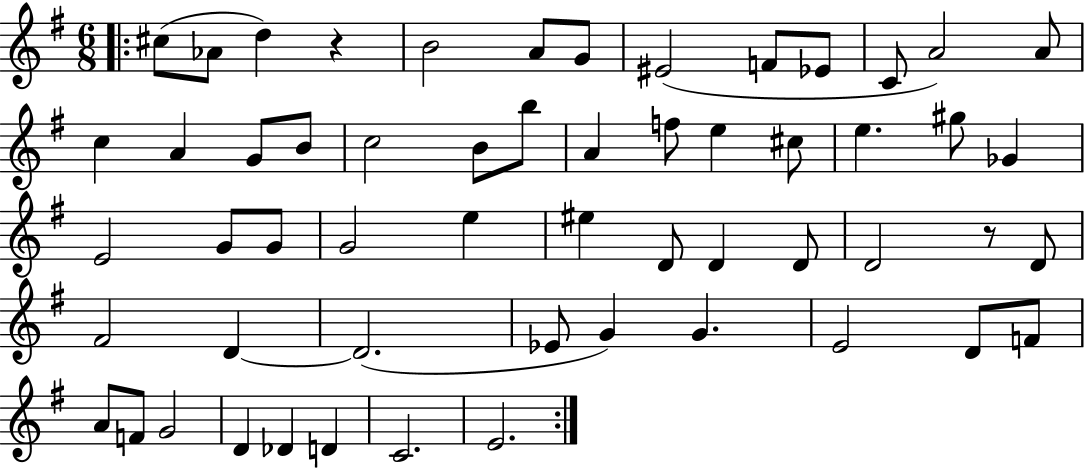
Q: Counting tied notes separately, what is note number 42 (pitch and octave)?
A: G4